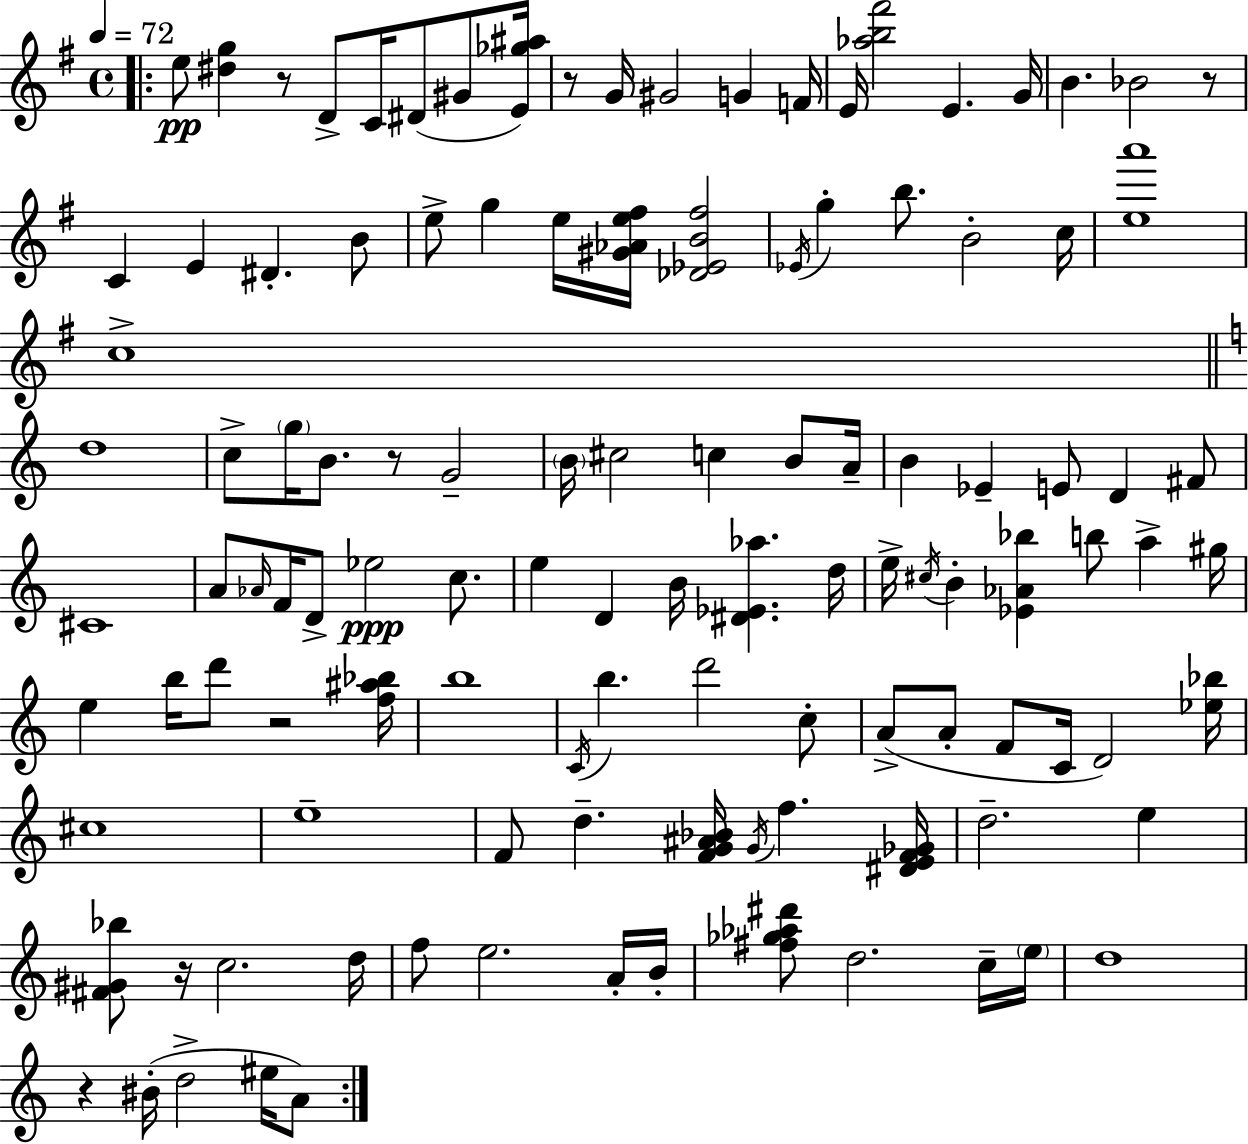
X:1
T:
M:C
L:1/8
Q:1/4=72
K:Em
|: !pp!e [^dg]2 z !accent!=D C/2 (^D ^G [E_g^a]/2) | z G/2 ^G4 =G2 =F/2 | E/2 [_abf']4 E3 G/2 | B3 _B4 z |
C2 E2 .^D3 B | !accent!e g2 e/2 [^G_Aef]/2 [_D_EBf]4 | {/_E/2} .g2 b3/2 .B4 c/2 | [ea']8 |
!accent!c8 ||
K:C
d8 | !accent!c g/2 B3/2 z !tenuto!G4 | B/2 ^c4 =c2 B !tenuto!A/2 | B2 !tenuto!_E2 =E D2 ^F |
^C8 | A {_A/2} F/2 !accent!D !ppp!_e4 c3/2 | e2 D2 B/2 [^D_E_a]3 =d/2 | !accent!e/2 {/^c/2} .B2 [_E_A_b]2 =b !accent!=a2 ^g/2 |
e2 b/2 d' z4 [f^a_b]/2 | b8 | {/C/2} b3 d'4 .c | (!accent!A .A F C/2 D4) [_e_b]/2 |
^c8 | !tenuto!e8 | F !tenuto!d3 [FG^A_B]/2 {/G/2} f3 [^DEF_G]/2 | !tenuto!d6 e2 |
[^F^G_b] z/2 c6 d/2 | f e6 .A/2 .B/2 | [^f_g_a^d'] =d6 !tenuto!c/2 e/2 | d8 |
z2 (.^B/2 !accent!d4 ^e/2 A) :|